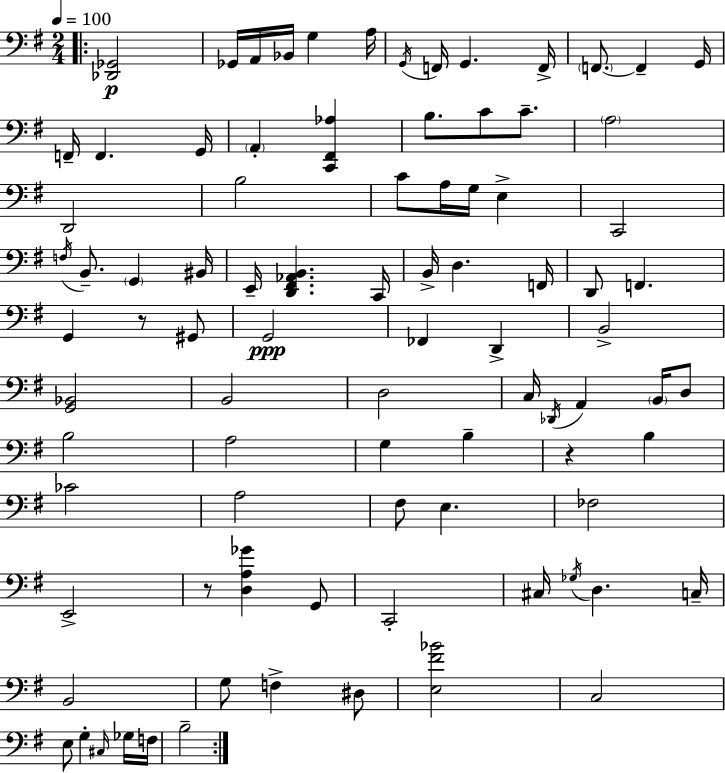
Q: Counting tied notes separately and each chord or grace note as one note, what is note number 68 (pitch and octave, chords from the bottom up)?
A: G2